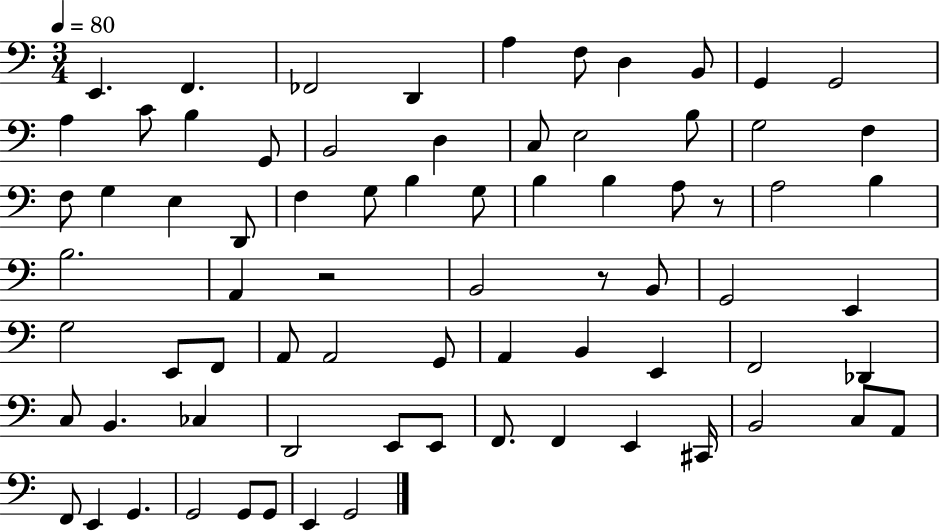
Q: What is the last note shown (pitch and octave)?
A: G2